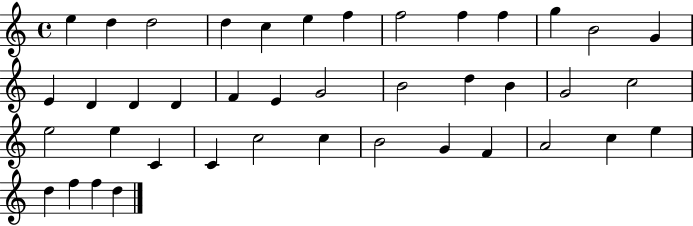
{
  \clef treble
  \time 4/4
  \defaultTimeSignature
  \key c \major
  e''4 d''4 d''2 | d''4 c''4 e''4 f''4 | f''2 f''4 f''4 | g''4 b'2 g'4 | \break e'4 d'4 d'4 d'4 | f'4 e'4 g'2 | b'2 d''4 b'4 | g'2 c''2 | \break e''2 e''4 c'4 | c'4 c''2 c''4 | b'2 g'4 f'4 | a'2 c''4 e''4 | \break d''4 f''4 f''4 d''4 | \bar "|."
}